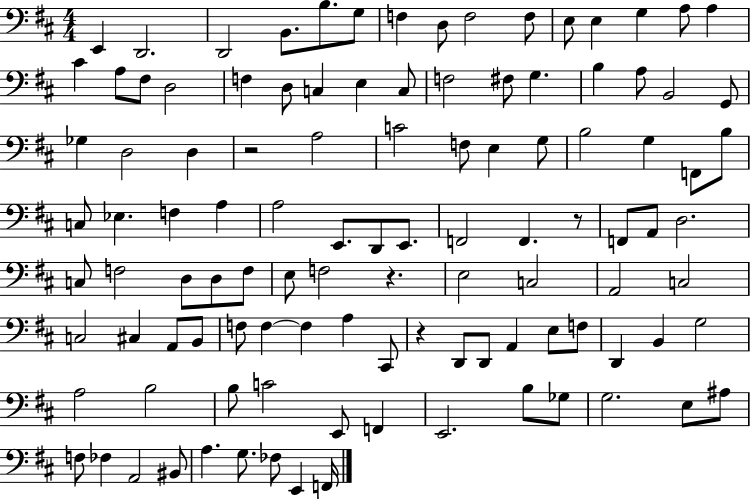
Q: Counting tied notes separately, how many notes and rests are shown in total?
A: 109